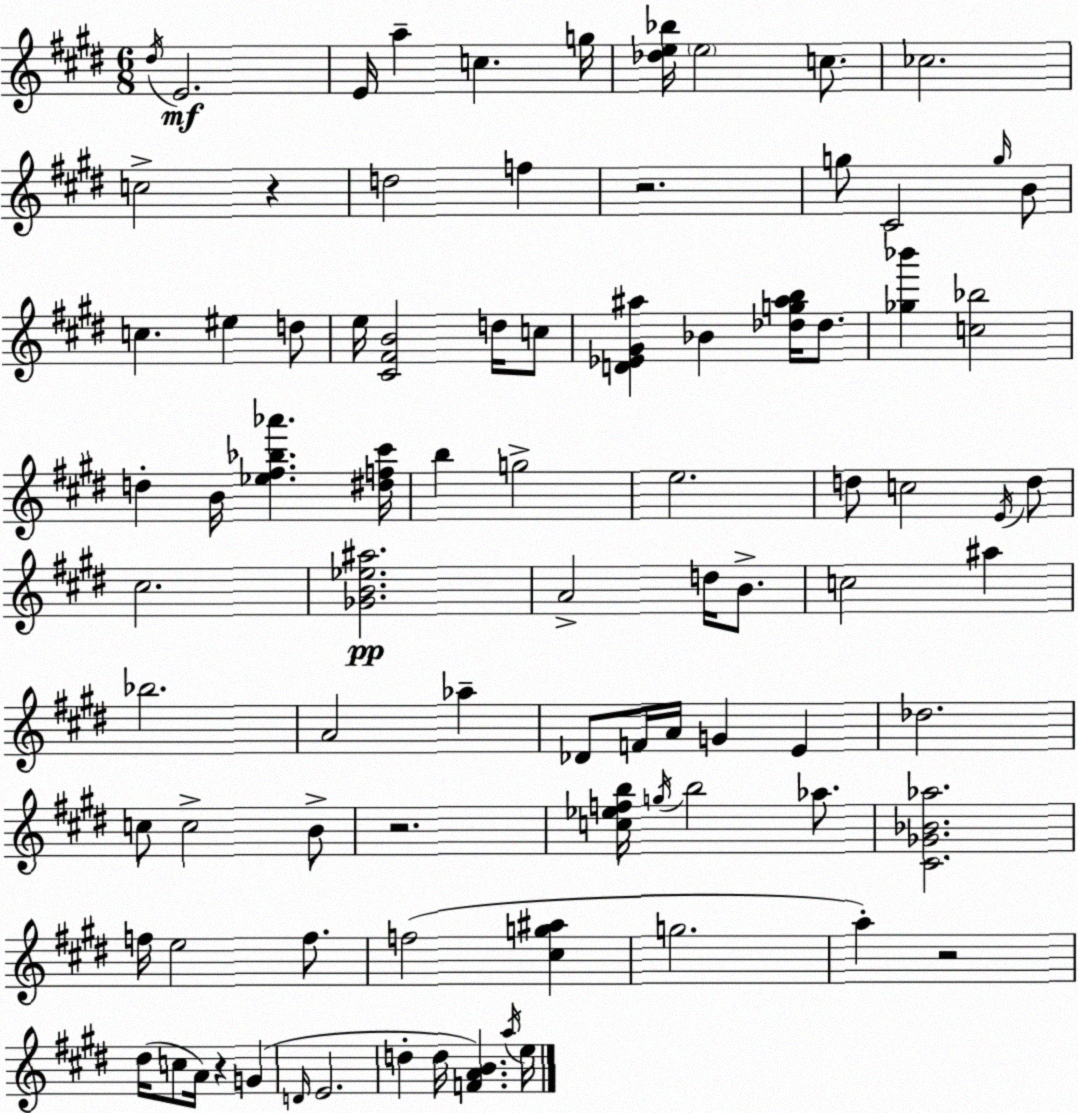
X:1
T:
M:6/8
L:1/8
K:E
{/d/2} !mf!E6 | E/2 !tenuto!a2 =c3 =g/2 | [_de_b]/2 e4 =c3/2 | _c6 |
!accent!=c4 z2 | =d4 =f2 | z6 | =g C4 {=g/2} B |
=c3 ^e2 =d | e/2 [CFB]4 =d/2 =c | [=D_EG^a]2 _B2 [_d=g^a=b]/2 _d3/2 | [_g_b']2 [=c_b]4 |
.=d2 B/2 [_ef_b_a']3 [^d=fc']/2 | b2 !accent!=g4 | e6 | =d =c4 {/E/2} =d |
c6 | !pp![_GB_e^a]6 | !accent!A4 =d/2 !accent!B3/2 | =c4 ^a2 |
_b6 | A4 !tenuto!_a2 | _D =F/2 A/2 =G2 E2 | _d6 |
=c !accent!=c4 !accent!B | z6 | [=c_e=fb]/2 {/=g/2} b4 _a3/2 | [C_G_B_a]6 |
=f/2 e4 =f3/2 | (=f4 [c=g^a]2 | =g6 | .a2) z4 |
(d/2 =c A/2) z2 (=G2 | {=D/2} E6 | .=d2 =d/2 [=FAB]3) {/a/2} e/2 |]